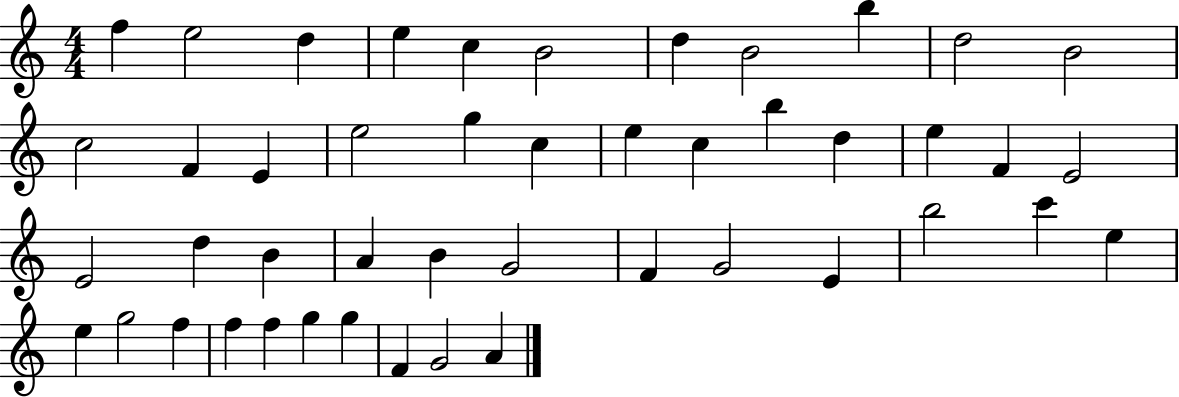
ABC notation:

X:1
T:
M:4/4
L:1/8
K:C
f2 e4 d2 | e2 c2 B4 | d2 B4 b2 | d4 B4 |
c4 F2 E2 | e4 g2 c2 | e2 c2 b2 d2 | e2 F2 E4 |
E4 d2 B2 | A2 B2 G4 | F2 G4 E2 | b4 c'2 e2 |
e2 g4 f2 | f2 f2 g2 g2 | F2 G4 A2 |]